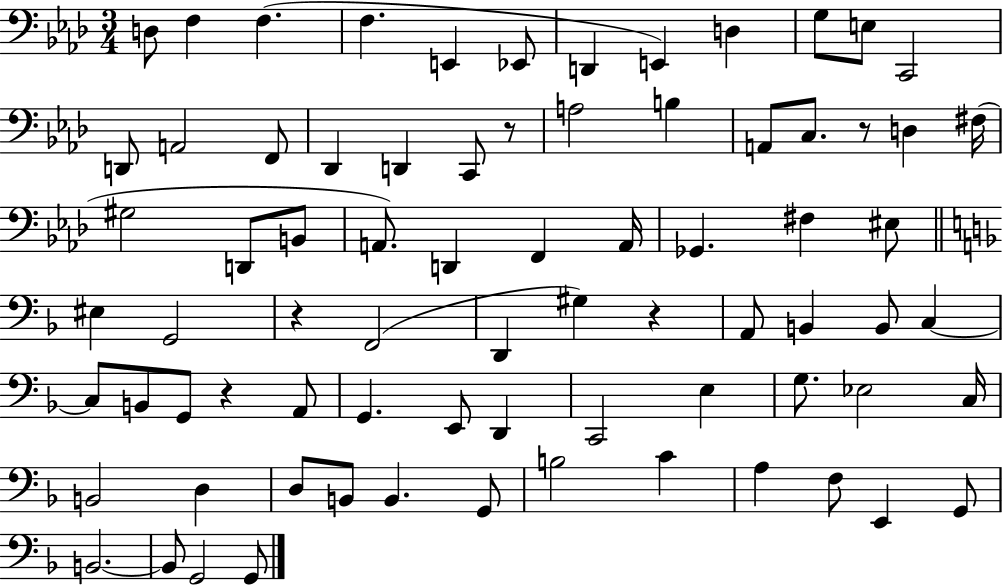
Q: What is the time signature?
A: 3/4